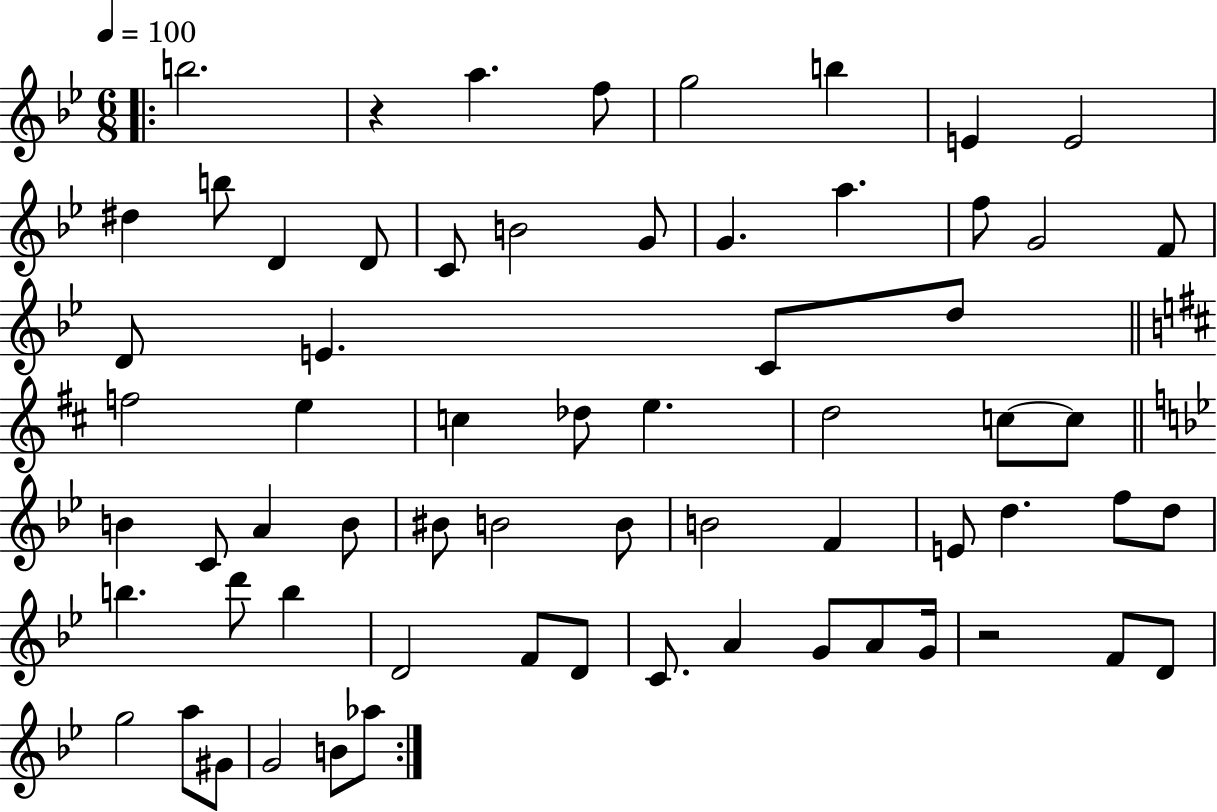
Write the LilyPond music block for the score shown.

{
  \clef treble
  \numericTimeSignature
  \time 6/8
  \key bes \major
  \tempo 4 = 100
  \repeat volta 2 { \bar ".|:" b''2. | r4 a''4. f''8 | g''2 b''4 | e'4 e'2 | \break dis''4 b''8 d'4 d'8 | c'8 b'2 g'8 | g'4. a''4. | f''8 g'2 f'8 | \break d'8 e'4. c'8 d''8 | \bar "||" \break \key b \minor f''2 e''4 | c''4 des''8 e''4. | d''2 c''8~ c''8 | \bar "||" \break \key bes \major b'4 c'8 a'4 b'8 | bis'8 b'2 b'8 | b'2 f'4 | e'8 d''4. f''8 d''8 | \break b''4. d'''8 b''4 | d'2 f'8 d'8 | c'8. a'4 g'8 a'8 g'16 | r2 f'8 d'8 | \break g''2 a''8 gis'8 | g'2 b'8 aes''8 | }
}